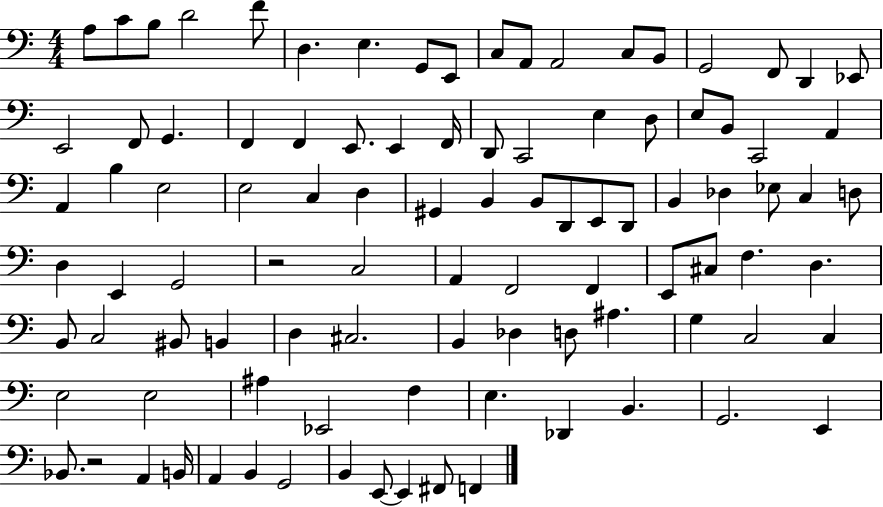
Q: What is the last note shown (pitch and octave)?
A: F2